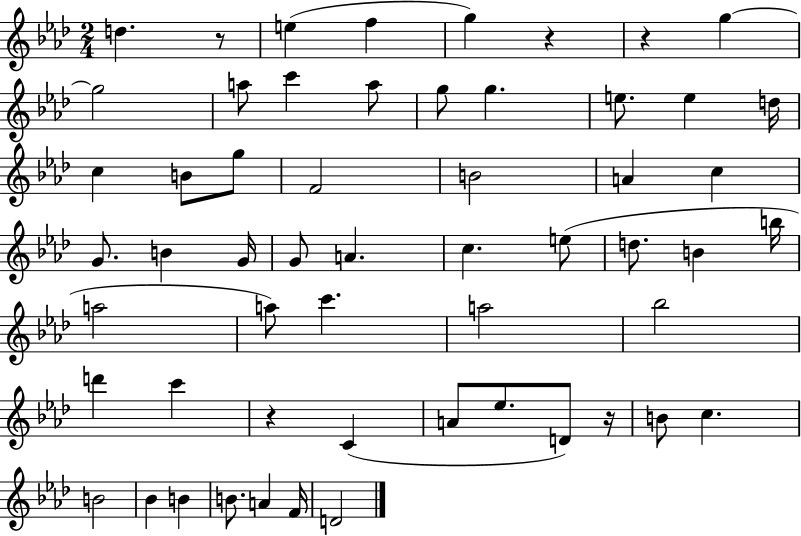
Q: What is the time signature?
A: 2/4